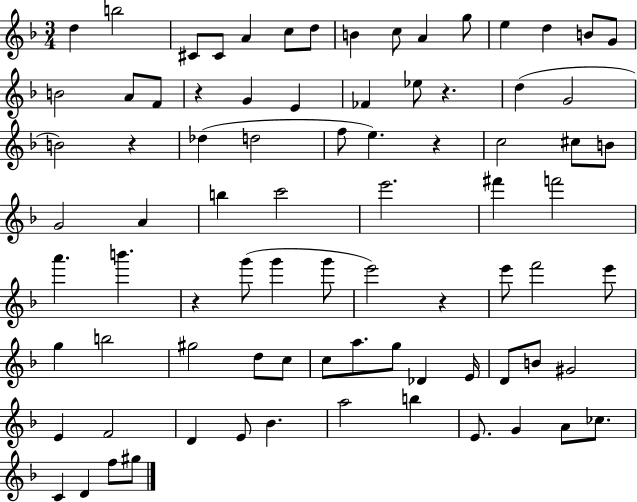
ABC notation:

X:1
T:
M:3/4
L:1/8
K:F
d2 =b4 | ^C ^C A2 =c d | =B2 c A2 g | e2 d2 =B G |
=B4 A F | z2 G2 E2 | _F2 _e z3 | (d2 G4 |
=B4) z2 | (_d2 =d4 | f e3) z2 | c4 ^c =B |
G4 A2 | =b2 c'4 | e'6 | ^f'2 =f'4 |
a'3 =b'3 | z2 (g' g'2 g' | e'4) z2 | e' f'4 e' |
g2 =b4 | ^g4 d c | c a3/2 g _D2 E/2 | D =B ^G4 |
E2 F4 | D2 E B3 | a4 =b2 | E3/2 G2 A _c3/2 |
C2 D2 f ^g |]